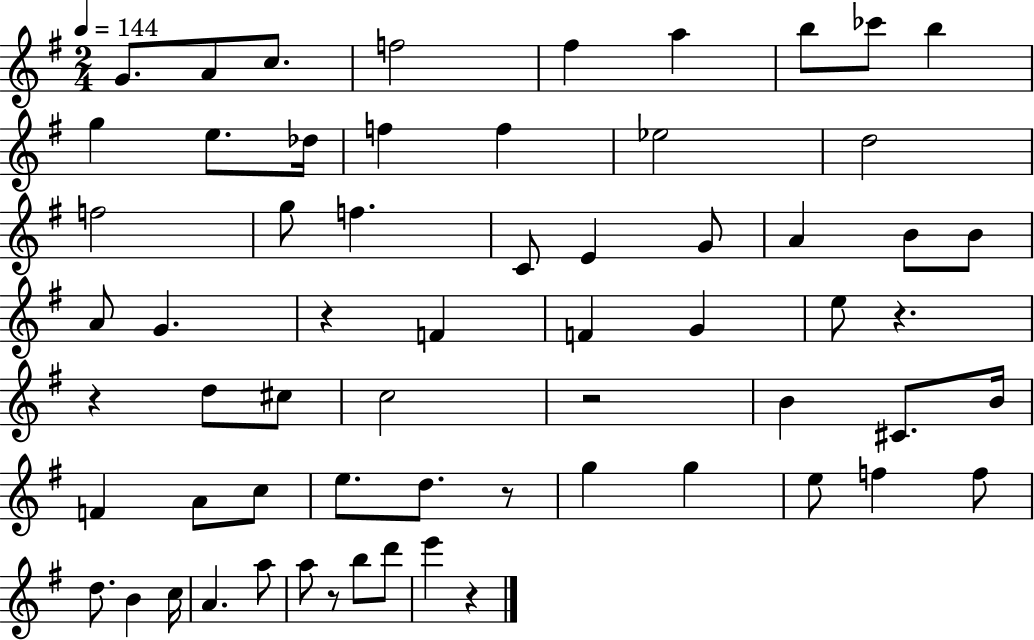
X:1
T:
M:2/4
L:1/8
Q:1/4=144
K:G
G3/2 A c3/2 | =f4 | f2 a2 | b _c' b2 |
g2 e3/2 _d/2 | =f2 =f2 | _e4 | d4 |
=f4 | g =f3 | C E2 G | A2 B B |
A G3 | z2 =F2 | =F2 G2 | e z3 |
z2 d ^c | c4 | z4 | B2 ^C3/2 B/2 |
=F2 A c | e3/2 d3/2 z | g2 g2 | e =f2 =f |
d3/2 B2 c/2 | A3 a | a z b d' | e'2 z2 |]